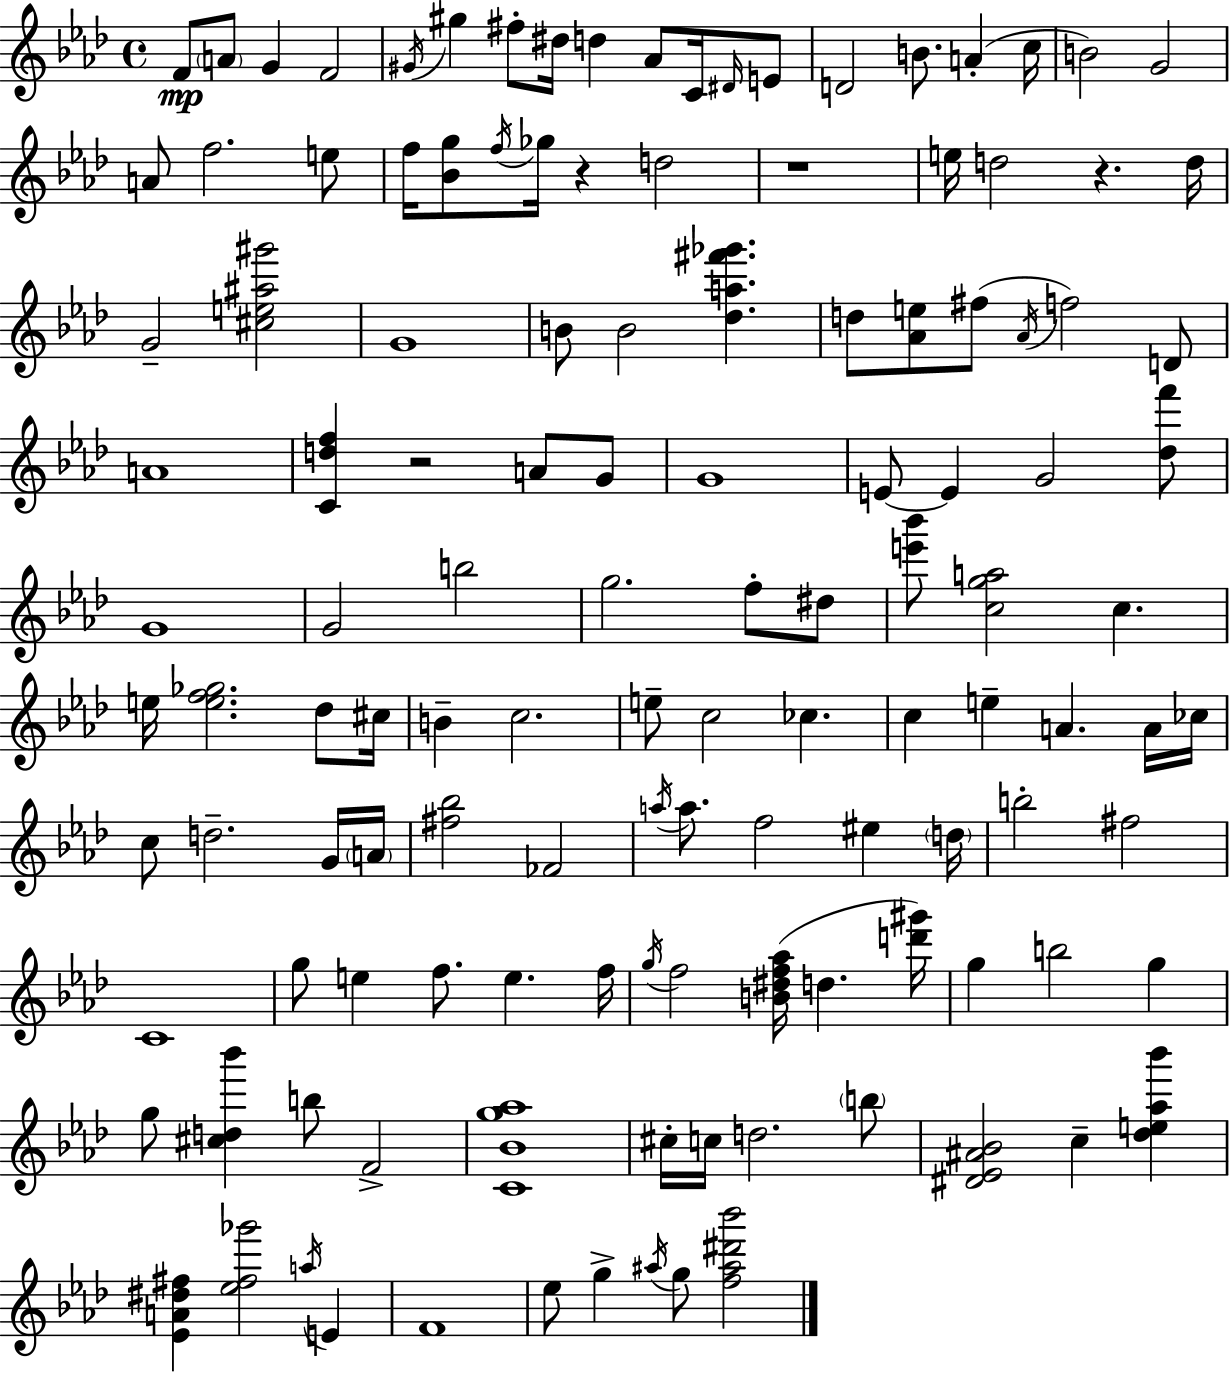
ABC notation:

X:1
T:
M:C
L:1/8
K:Ab
!mp!F =A G2 F4 | {/^G/2} ^g2 .^f ^d/2 =d2 A C/2 {^D/2} =E | =D4 =B3/2 (.=A2 c/2 | =B4) G4 |
=A f6 =e | f/2 [Bg] {/f/2} _g/2 z2 =d4 | z8 | =e/2 =d4 z3 =d/2 |
!tenuto!G4 [^c=e^a^g']4 | G8 | =B =B4 [d=a^f'_g']3 | =d [A=e] (^f {/A/2} =f4) =D |
=A8 | [C=df]2 z4 =A G | G8 | =E- =E2 G4 [df'] |
G8 | G4 =b4 | g6 .f ^d | [=e'b'] [cg=a]4 c3 |
=e/2 [=ef_g]6 d ^c/2 | !tenuto!=B2 c6 | !tenuto!=e c4 _c3 | c2 !tenuto!=e2 =A3 =A/2 _c/2 |
c !tenuto!=d6 G/2 =A/2 | [^fb]4 _F4 | {/=a/2} =a3/2 f4 ^e2 =d/2 | .=b4 ^f4 |
C8 | g =e2 f3/2 =e3 f/2 | {/g/2} f4 ([=B^dfa]/2 =d3 [=d'^g']/2) | g2 =b4 g2 |
g [^c=db']2 =b !accent!F4 | [CBga]8 | .^c/2 =c/2 =d6 =b | [^DE^AB]4 !tenuto!c2 [_d=e_ab']2 |
[E=A^d^f]2 [e^f_g']4 {/=a/2} =E2 | F8 | e !accent!g2 {/^a/2} g [f^a^d'b']4 |]